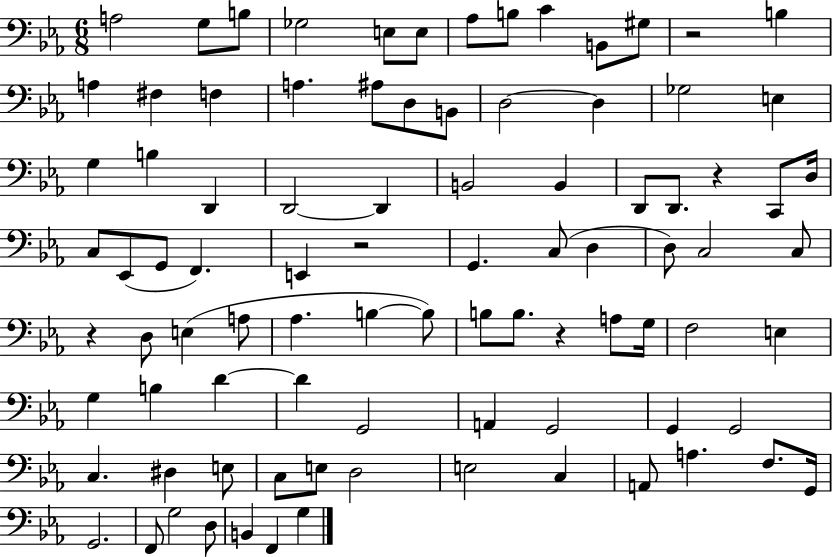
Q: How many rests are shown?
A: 5